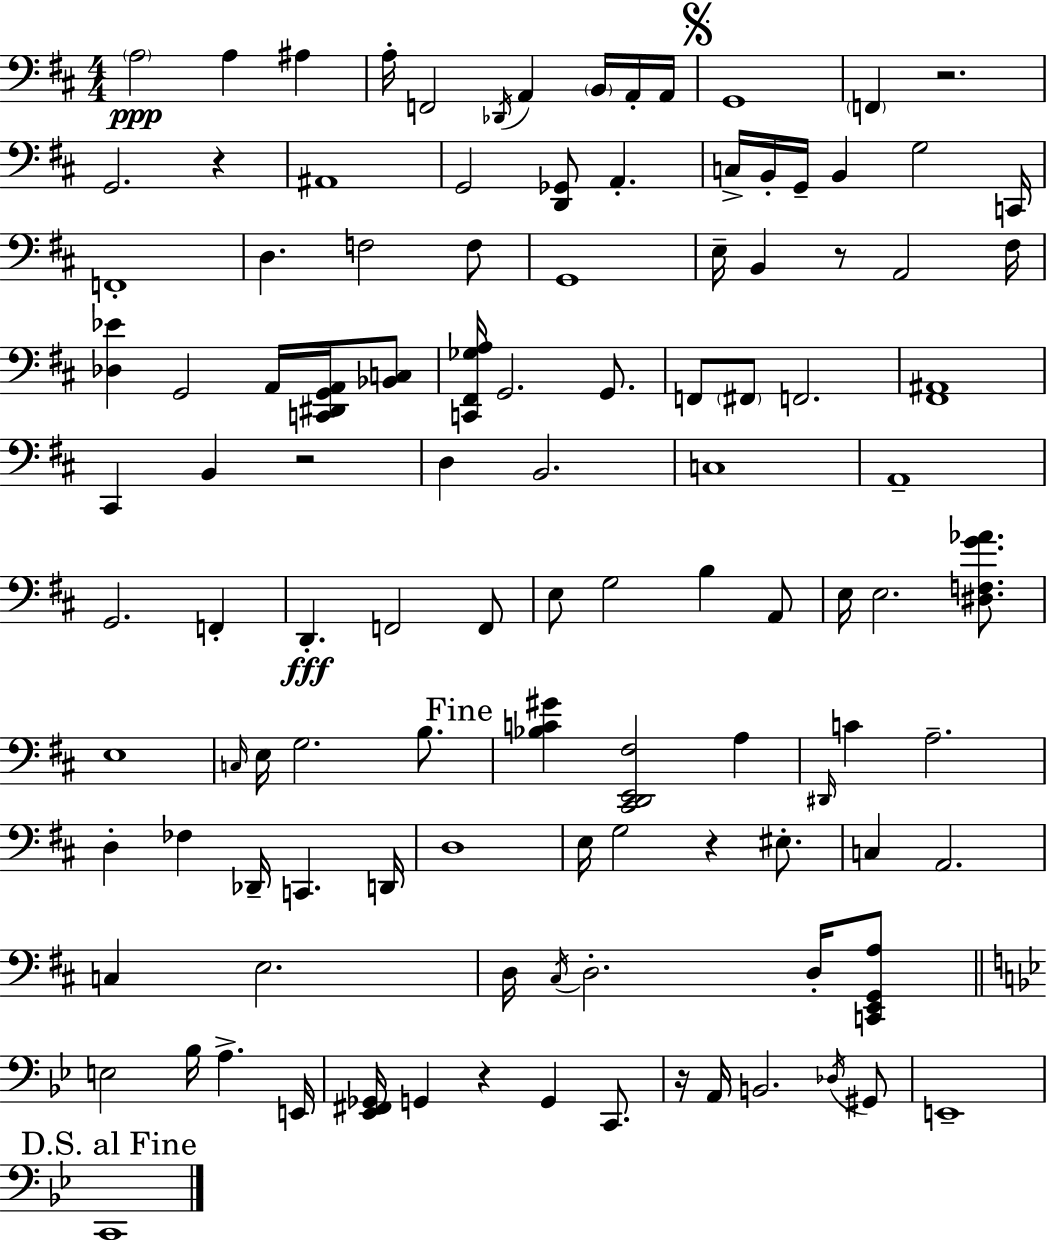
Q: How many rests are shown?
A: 7